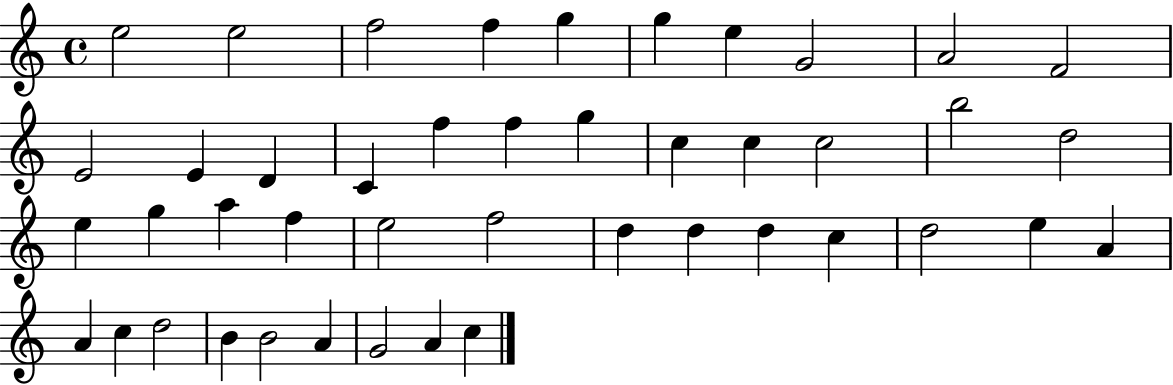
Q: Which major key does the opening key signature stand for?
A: C major